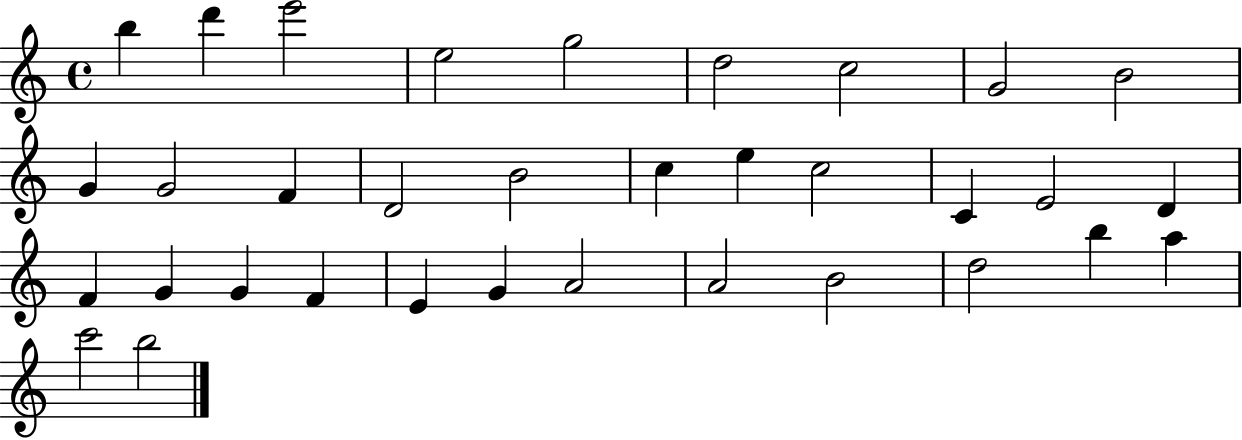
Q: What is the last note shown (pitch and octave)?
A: B5